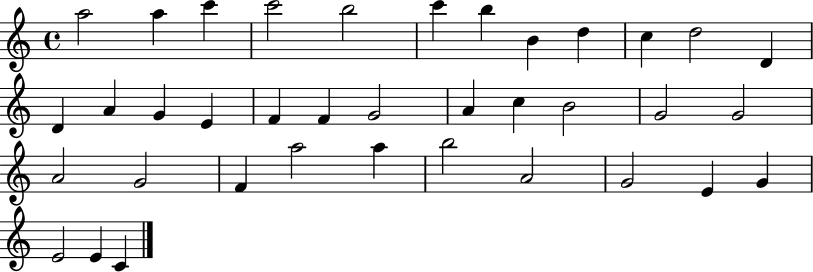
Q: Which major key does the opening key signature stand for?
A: C major